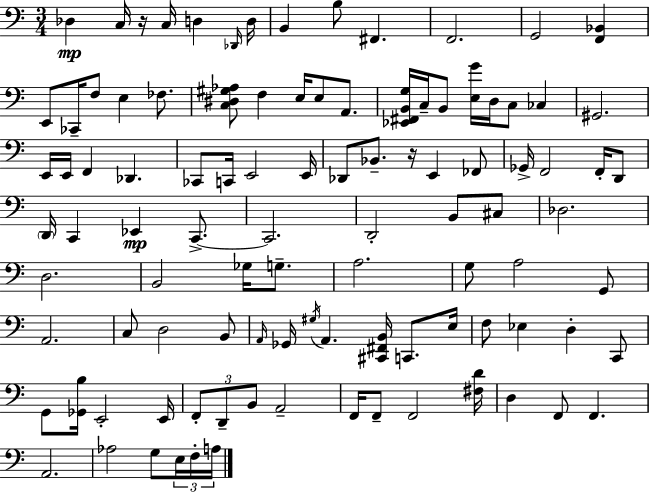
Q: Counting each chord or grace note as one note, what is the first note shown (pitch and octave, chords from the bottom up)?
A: Db3